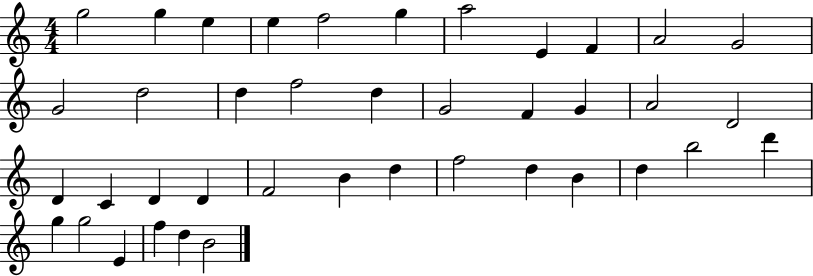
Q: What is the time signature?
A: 4/4